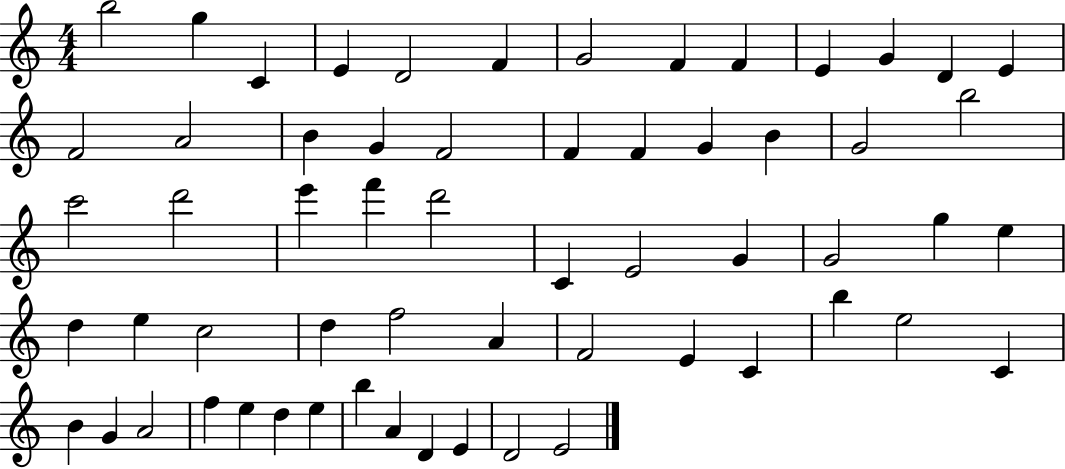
{
  \clef treble
  \numericTimeSignature
  \time 4/4
  \key c \major
  b''2 g''4 c'4 | e'4 d'2 f'4 | g'2 f'4 f'4 | e'4 g'4 d'4 e'4 | \break f'2 a'2 | b'4 g'4 f'2 | f'4 f'4 g'4 b'4 | g'2 b''2 | \break c'''2 d'''2 | e'''4 f'''4 d'''2 | c'4 e'2 g'4 | g'2 g''4 e''4 | \break d''4 e''4 c''2 | d''4 f''2 a'4 | f'2 e'4 c'4 | b''4 e''2 c'4 | \break b'4 g'4 a'2 | f''4 e''4 d''4 e''4 | b''4 a'4 d'4 e'4 | d'2 e'2 | \break \bar "|."
}